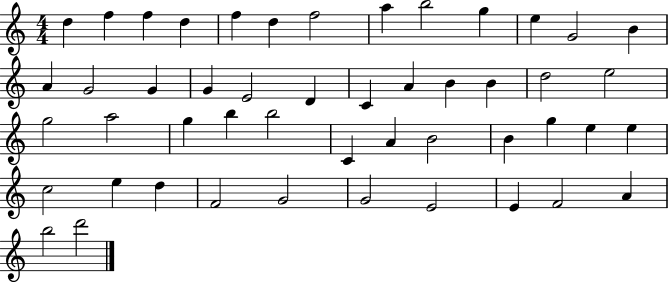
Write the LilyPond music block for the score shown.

{
  \clef treble
  \numericTimeSignature
  \time 4/4
  \key c \major
  d''4 f''4 f''4 d''4 | f''4 d''4 f''2 | a''4 b''2 g''4 | e''4 g'2 b'4 | \break a'4 g'2 g'4 | g'4 e'2 d'4 | c'4 a'4 b'4 b'4 | d''2 e''2 | \break g''2 a''2 | g''4 b''4 b''2 | c'4 a'4 b'2 | b'4 g''4 e''4 e''4 | \break c''2 e''4 d''4 | f'2 g'2 | g'2 e'2 | e'4 f'2 a'4 | \break b''2 d'''2 | \bar "|."
}